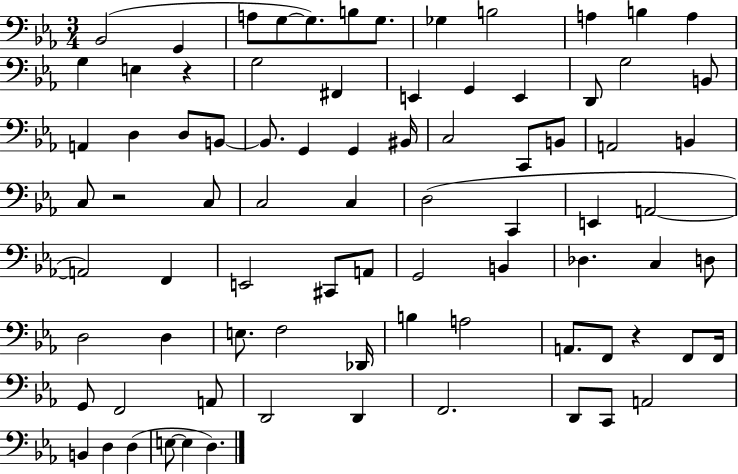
{
  \clef bass
  \numericTimeSignature
  \time 3/4
  \key ees \major
  bes,2( g,4 | a8 g8~ g8.) b8 g8. | ges4 b2 | a4 b4 a4 | \break g4 e4 r4 | g2 fis,4 | e,4 g,4 e,4 | d,8 g2 b,8 | \break a,4 d4 d8 b,8~ | b,8. g,4 g,4 bis,16 | c2 c,8 b,8 | a,2 b,4 | \break c8 r2 c8 | c2 c4 | d2( c,4 | e,4 a,2~ | \break a,2) f,4 | e,2 cis,8 a,8 | g,2 b,4 | des4. c4 d8 | \break d2 d4 | e8. f2 des,16 | b4 a2 | a,8. f,8 r4 f,8 f,16 | \break g,8 f,2 a,8 | d,2 d,4 | f,2. | d,8 c,8 a,2 | \break b,4 d4 d4( | e8~ e4 d4.) | \bar "|."
}